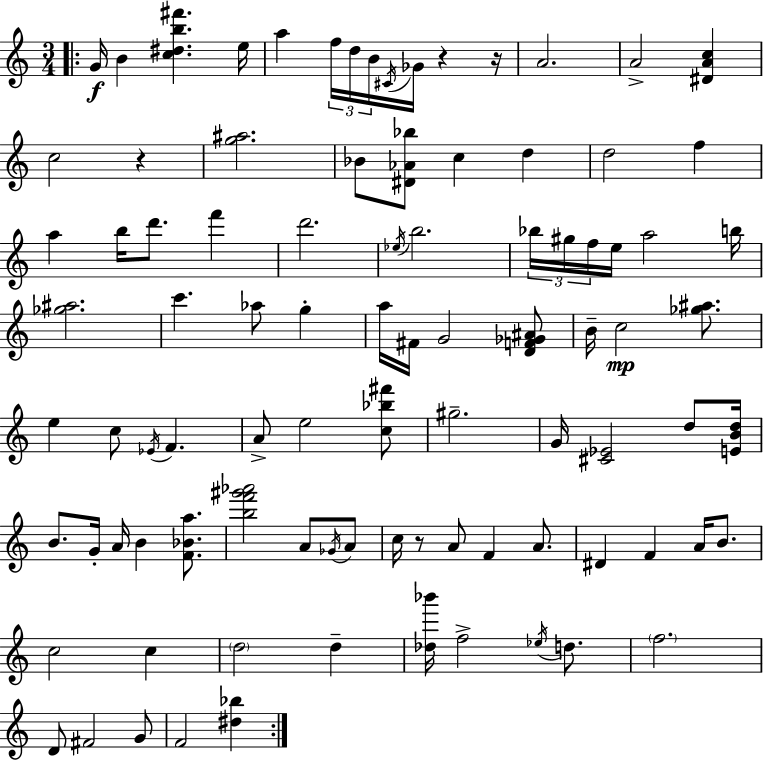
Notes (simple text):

G4/s B4/q [C5,D#5,B5,F#6]/q. E5/s A5/q 3(F5/s D5/s B4/s) {C#4/s} Gb4/s R/q R/s A4/h. A4/h [D#4,A4,C5]/q C5/h R/q [G5,A#5]/h. Bb4/e [D#4,Ab4,Bb5]/e C5/q D5/q D5/h F5/q A5/q B5/s D6/e. F6/q D6/h. {Eb5/s} B5/h. 3(Bb5/s G#5/s F5/s) E5/s A5/h B5/s [Gb5,A#5]/h. C6/q. Ab5/e G5/q A5/s F#4/s G4/h [D4,F4,Gb4,A#4]/e B4/s C5/h [Gb5,A#5]/e. E5/q C5/e {Eb4/s} F4/q. A4/e E5/h [C5,Bb5,F#6]/e G#5/h. G4/s [C#4,Eb4]/h D5/e [E4,B4,D5]/s B4/e. G4/s A4/s B4/q [F4,Bb4,A5]/e. [B5,F6,G#6,Ab6]/h A4/e {Gb4/s} A4/e C5/s R/e A4/e F4/q A4/e. D#4/q F4/q A4/s B4/e. C5/h C5/q D5/h D5/q [Db5,Bb6]/s F5/h {Eb5/s} D5/e. F5/h. D4/e F#4/h G4/e F4/h [D#5,Bb5]/q